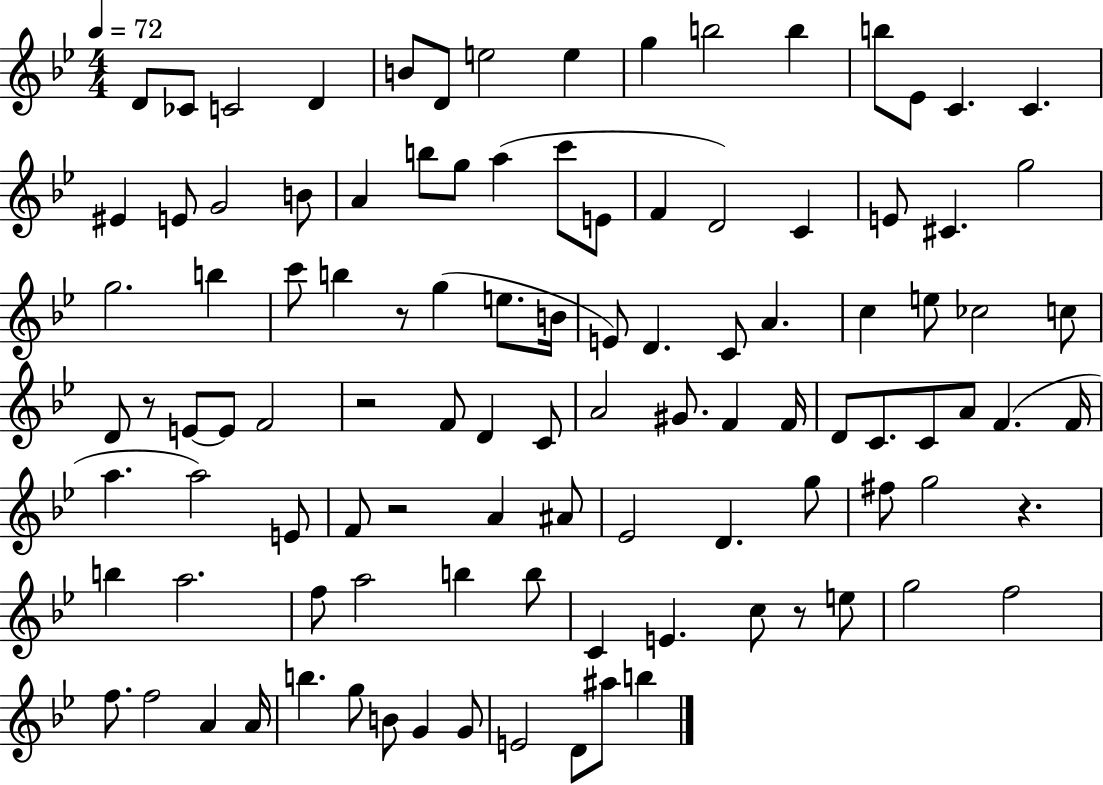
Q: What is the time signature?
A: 4/4